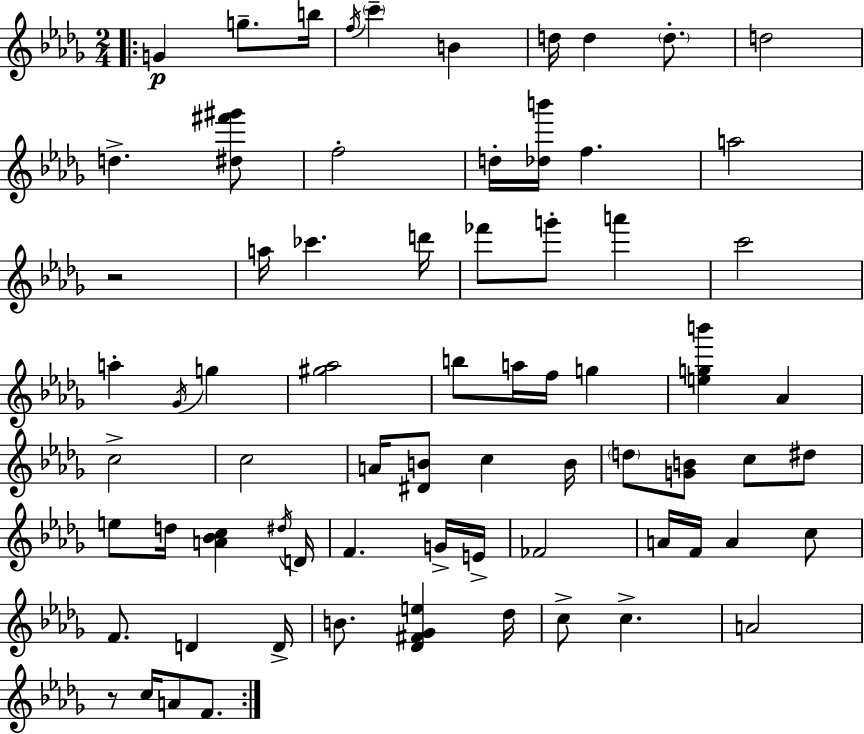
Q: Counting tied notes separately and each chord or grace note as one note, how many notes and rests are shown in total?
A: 71